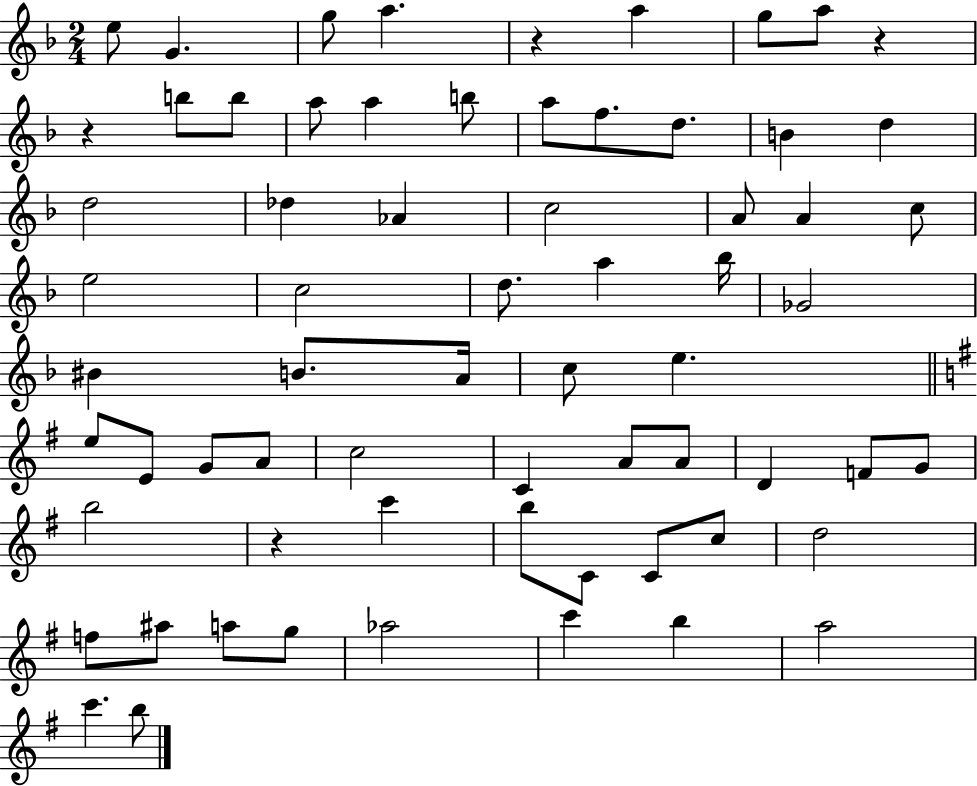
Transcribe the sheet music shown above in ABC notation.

X:1
T:
M:2/4
L:1/8
K:F
e G3 | g a3 | z2 a2 | g a z2 |
z2 =b =b | a a2 =b | a f3/2 d3/2 | =B2 d2 |
d4 | _d2 _A2 | c4 | A A2 c |
e4 | c4 | d3/2 a2 b/2 | _G4 |
^B2 =B3/2 A/2 | c e3 ||
K:G
e E G A | c4 | C2 A A | D2 =F G |
b4 | z2 c'2 | b C C c | d4 |
=f ^a =a g | _a4 | c'2 b2 | a4 |
c'3 b |]